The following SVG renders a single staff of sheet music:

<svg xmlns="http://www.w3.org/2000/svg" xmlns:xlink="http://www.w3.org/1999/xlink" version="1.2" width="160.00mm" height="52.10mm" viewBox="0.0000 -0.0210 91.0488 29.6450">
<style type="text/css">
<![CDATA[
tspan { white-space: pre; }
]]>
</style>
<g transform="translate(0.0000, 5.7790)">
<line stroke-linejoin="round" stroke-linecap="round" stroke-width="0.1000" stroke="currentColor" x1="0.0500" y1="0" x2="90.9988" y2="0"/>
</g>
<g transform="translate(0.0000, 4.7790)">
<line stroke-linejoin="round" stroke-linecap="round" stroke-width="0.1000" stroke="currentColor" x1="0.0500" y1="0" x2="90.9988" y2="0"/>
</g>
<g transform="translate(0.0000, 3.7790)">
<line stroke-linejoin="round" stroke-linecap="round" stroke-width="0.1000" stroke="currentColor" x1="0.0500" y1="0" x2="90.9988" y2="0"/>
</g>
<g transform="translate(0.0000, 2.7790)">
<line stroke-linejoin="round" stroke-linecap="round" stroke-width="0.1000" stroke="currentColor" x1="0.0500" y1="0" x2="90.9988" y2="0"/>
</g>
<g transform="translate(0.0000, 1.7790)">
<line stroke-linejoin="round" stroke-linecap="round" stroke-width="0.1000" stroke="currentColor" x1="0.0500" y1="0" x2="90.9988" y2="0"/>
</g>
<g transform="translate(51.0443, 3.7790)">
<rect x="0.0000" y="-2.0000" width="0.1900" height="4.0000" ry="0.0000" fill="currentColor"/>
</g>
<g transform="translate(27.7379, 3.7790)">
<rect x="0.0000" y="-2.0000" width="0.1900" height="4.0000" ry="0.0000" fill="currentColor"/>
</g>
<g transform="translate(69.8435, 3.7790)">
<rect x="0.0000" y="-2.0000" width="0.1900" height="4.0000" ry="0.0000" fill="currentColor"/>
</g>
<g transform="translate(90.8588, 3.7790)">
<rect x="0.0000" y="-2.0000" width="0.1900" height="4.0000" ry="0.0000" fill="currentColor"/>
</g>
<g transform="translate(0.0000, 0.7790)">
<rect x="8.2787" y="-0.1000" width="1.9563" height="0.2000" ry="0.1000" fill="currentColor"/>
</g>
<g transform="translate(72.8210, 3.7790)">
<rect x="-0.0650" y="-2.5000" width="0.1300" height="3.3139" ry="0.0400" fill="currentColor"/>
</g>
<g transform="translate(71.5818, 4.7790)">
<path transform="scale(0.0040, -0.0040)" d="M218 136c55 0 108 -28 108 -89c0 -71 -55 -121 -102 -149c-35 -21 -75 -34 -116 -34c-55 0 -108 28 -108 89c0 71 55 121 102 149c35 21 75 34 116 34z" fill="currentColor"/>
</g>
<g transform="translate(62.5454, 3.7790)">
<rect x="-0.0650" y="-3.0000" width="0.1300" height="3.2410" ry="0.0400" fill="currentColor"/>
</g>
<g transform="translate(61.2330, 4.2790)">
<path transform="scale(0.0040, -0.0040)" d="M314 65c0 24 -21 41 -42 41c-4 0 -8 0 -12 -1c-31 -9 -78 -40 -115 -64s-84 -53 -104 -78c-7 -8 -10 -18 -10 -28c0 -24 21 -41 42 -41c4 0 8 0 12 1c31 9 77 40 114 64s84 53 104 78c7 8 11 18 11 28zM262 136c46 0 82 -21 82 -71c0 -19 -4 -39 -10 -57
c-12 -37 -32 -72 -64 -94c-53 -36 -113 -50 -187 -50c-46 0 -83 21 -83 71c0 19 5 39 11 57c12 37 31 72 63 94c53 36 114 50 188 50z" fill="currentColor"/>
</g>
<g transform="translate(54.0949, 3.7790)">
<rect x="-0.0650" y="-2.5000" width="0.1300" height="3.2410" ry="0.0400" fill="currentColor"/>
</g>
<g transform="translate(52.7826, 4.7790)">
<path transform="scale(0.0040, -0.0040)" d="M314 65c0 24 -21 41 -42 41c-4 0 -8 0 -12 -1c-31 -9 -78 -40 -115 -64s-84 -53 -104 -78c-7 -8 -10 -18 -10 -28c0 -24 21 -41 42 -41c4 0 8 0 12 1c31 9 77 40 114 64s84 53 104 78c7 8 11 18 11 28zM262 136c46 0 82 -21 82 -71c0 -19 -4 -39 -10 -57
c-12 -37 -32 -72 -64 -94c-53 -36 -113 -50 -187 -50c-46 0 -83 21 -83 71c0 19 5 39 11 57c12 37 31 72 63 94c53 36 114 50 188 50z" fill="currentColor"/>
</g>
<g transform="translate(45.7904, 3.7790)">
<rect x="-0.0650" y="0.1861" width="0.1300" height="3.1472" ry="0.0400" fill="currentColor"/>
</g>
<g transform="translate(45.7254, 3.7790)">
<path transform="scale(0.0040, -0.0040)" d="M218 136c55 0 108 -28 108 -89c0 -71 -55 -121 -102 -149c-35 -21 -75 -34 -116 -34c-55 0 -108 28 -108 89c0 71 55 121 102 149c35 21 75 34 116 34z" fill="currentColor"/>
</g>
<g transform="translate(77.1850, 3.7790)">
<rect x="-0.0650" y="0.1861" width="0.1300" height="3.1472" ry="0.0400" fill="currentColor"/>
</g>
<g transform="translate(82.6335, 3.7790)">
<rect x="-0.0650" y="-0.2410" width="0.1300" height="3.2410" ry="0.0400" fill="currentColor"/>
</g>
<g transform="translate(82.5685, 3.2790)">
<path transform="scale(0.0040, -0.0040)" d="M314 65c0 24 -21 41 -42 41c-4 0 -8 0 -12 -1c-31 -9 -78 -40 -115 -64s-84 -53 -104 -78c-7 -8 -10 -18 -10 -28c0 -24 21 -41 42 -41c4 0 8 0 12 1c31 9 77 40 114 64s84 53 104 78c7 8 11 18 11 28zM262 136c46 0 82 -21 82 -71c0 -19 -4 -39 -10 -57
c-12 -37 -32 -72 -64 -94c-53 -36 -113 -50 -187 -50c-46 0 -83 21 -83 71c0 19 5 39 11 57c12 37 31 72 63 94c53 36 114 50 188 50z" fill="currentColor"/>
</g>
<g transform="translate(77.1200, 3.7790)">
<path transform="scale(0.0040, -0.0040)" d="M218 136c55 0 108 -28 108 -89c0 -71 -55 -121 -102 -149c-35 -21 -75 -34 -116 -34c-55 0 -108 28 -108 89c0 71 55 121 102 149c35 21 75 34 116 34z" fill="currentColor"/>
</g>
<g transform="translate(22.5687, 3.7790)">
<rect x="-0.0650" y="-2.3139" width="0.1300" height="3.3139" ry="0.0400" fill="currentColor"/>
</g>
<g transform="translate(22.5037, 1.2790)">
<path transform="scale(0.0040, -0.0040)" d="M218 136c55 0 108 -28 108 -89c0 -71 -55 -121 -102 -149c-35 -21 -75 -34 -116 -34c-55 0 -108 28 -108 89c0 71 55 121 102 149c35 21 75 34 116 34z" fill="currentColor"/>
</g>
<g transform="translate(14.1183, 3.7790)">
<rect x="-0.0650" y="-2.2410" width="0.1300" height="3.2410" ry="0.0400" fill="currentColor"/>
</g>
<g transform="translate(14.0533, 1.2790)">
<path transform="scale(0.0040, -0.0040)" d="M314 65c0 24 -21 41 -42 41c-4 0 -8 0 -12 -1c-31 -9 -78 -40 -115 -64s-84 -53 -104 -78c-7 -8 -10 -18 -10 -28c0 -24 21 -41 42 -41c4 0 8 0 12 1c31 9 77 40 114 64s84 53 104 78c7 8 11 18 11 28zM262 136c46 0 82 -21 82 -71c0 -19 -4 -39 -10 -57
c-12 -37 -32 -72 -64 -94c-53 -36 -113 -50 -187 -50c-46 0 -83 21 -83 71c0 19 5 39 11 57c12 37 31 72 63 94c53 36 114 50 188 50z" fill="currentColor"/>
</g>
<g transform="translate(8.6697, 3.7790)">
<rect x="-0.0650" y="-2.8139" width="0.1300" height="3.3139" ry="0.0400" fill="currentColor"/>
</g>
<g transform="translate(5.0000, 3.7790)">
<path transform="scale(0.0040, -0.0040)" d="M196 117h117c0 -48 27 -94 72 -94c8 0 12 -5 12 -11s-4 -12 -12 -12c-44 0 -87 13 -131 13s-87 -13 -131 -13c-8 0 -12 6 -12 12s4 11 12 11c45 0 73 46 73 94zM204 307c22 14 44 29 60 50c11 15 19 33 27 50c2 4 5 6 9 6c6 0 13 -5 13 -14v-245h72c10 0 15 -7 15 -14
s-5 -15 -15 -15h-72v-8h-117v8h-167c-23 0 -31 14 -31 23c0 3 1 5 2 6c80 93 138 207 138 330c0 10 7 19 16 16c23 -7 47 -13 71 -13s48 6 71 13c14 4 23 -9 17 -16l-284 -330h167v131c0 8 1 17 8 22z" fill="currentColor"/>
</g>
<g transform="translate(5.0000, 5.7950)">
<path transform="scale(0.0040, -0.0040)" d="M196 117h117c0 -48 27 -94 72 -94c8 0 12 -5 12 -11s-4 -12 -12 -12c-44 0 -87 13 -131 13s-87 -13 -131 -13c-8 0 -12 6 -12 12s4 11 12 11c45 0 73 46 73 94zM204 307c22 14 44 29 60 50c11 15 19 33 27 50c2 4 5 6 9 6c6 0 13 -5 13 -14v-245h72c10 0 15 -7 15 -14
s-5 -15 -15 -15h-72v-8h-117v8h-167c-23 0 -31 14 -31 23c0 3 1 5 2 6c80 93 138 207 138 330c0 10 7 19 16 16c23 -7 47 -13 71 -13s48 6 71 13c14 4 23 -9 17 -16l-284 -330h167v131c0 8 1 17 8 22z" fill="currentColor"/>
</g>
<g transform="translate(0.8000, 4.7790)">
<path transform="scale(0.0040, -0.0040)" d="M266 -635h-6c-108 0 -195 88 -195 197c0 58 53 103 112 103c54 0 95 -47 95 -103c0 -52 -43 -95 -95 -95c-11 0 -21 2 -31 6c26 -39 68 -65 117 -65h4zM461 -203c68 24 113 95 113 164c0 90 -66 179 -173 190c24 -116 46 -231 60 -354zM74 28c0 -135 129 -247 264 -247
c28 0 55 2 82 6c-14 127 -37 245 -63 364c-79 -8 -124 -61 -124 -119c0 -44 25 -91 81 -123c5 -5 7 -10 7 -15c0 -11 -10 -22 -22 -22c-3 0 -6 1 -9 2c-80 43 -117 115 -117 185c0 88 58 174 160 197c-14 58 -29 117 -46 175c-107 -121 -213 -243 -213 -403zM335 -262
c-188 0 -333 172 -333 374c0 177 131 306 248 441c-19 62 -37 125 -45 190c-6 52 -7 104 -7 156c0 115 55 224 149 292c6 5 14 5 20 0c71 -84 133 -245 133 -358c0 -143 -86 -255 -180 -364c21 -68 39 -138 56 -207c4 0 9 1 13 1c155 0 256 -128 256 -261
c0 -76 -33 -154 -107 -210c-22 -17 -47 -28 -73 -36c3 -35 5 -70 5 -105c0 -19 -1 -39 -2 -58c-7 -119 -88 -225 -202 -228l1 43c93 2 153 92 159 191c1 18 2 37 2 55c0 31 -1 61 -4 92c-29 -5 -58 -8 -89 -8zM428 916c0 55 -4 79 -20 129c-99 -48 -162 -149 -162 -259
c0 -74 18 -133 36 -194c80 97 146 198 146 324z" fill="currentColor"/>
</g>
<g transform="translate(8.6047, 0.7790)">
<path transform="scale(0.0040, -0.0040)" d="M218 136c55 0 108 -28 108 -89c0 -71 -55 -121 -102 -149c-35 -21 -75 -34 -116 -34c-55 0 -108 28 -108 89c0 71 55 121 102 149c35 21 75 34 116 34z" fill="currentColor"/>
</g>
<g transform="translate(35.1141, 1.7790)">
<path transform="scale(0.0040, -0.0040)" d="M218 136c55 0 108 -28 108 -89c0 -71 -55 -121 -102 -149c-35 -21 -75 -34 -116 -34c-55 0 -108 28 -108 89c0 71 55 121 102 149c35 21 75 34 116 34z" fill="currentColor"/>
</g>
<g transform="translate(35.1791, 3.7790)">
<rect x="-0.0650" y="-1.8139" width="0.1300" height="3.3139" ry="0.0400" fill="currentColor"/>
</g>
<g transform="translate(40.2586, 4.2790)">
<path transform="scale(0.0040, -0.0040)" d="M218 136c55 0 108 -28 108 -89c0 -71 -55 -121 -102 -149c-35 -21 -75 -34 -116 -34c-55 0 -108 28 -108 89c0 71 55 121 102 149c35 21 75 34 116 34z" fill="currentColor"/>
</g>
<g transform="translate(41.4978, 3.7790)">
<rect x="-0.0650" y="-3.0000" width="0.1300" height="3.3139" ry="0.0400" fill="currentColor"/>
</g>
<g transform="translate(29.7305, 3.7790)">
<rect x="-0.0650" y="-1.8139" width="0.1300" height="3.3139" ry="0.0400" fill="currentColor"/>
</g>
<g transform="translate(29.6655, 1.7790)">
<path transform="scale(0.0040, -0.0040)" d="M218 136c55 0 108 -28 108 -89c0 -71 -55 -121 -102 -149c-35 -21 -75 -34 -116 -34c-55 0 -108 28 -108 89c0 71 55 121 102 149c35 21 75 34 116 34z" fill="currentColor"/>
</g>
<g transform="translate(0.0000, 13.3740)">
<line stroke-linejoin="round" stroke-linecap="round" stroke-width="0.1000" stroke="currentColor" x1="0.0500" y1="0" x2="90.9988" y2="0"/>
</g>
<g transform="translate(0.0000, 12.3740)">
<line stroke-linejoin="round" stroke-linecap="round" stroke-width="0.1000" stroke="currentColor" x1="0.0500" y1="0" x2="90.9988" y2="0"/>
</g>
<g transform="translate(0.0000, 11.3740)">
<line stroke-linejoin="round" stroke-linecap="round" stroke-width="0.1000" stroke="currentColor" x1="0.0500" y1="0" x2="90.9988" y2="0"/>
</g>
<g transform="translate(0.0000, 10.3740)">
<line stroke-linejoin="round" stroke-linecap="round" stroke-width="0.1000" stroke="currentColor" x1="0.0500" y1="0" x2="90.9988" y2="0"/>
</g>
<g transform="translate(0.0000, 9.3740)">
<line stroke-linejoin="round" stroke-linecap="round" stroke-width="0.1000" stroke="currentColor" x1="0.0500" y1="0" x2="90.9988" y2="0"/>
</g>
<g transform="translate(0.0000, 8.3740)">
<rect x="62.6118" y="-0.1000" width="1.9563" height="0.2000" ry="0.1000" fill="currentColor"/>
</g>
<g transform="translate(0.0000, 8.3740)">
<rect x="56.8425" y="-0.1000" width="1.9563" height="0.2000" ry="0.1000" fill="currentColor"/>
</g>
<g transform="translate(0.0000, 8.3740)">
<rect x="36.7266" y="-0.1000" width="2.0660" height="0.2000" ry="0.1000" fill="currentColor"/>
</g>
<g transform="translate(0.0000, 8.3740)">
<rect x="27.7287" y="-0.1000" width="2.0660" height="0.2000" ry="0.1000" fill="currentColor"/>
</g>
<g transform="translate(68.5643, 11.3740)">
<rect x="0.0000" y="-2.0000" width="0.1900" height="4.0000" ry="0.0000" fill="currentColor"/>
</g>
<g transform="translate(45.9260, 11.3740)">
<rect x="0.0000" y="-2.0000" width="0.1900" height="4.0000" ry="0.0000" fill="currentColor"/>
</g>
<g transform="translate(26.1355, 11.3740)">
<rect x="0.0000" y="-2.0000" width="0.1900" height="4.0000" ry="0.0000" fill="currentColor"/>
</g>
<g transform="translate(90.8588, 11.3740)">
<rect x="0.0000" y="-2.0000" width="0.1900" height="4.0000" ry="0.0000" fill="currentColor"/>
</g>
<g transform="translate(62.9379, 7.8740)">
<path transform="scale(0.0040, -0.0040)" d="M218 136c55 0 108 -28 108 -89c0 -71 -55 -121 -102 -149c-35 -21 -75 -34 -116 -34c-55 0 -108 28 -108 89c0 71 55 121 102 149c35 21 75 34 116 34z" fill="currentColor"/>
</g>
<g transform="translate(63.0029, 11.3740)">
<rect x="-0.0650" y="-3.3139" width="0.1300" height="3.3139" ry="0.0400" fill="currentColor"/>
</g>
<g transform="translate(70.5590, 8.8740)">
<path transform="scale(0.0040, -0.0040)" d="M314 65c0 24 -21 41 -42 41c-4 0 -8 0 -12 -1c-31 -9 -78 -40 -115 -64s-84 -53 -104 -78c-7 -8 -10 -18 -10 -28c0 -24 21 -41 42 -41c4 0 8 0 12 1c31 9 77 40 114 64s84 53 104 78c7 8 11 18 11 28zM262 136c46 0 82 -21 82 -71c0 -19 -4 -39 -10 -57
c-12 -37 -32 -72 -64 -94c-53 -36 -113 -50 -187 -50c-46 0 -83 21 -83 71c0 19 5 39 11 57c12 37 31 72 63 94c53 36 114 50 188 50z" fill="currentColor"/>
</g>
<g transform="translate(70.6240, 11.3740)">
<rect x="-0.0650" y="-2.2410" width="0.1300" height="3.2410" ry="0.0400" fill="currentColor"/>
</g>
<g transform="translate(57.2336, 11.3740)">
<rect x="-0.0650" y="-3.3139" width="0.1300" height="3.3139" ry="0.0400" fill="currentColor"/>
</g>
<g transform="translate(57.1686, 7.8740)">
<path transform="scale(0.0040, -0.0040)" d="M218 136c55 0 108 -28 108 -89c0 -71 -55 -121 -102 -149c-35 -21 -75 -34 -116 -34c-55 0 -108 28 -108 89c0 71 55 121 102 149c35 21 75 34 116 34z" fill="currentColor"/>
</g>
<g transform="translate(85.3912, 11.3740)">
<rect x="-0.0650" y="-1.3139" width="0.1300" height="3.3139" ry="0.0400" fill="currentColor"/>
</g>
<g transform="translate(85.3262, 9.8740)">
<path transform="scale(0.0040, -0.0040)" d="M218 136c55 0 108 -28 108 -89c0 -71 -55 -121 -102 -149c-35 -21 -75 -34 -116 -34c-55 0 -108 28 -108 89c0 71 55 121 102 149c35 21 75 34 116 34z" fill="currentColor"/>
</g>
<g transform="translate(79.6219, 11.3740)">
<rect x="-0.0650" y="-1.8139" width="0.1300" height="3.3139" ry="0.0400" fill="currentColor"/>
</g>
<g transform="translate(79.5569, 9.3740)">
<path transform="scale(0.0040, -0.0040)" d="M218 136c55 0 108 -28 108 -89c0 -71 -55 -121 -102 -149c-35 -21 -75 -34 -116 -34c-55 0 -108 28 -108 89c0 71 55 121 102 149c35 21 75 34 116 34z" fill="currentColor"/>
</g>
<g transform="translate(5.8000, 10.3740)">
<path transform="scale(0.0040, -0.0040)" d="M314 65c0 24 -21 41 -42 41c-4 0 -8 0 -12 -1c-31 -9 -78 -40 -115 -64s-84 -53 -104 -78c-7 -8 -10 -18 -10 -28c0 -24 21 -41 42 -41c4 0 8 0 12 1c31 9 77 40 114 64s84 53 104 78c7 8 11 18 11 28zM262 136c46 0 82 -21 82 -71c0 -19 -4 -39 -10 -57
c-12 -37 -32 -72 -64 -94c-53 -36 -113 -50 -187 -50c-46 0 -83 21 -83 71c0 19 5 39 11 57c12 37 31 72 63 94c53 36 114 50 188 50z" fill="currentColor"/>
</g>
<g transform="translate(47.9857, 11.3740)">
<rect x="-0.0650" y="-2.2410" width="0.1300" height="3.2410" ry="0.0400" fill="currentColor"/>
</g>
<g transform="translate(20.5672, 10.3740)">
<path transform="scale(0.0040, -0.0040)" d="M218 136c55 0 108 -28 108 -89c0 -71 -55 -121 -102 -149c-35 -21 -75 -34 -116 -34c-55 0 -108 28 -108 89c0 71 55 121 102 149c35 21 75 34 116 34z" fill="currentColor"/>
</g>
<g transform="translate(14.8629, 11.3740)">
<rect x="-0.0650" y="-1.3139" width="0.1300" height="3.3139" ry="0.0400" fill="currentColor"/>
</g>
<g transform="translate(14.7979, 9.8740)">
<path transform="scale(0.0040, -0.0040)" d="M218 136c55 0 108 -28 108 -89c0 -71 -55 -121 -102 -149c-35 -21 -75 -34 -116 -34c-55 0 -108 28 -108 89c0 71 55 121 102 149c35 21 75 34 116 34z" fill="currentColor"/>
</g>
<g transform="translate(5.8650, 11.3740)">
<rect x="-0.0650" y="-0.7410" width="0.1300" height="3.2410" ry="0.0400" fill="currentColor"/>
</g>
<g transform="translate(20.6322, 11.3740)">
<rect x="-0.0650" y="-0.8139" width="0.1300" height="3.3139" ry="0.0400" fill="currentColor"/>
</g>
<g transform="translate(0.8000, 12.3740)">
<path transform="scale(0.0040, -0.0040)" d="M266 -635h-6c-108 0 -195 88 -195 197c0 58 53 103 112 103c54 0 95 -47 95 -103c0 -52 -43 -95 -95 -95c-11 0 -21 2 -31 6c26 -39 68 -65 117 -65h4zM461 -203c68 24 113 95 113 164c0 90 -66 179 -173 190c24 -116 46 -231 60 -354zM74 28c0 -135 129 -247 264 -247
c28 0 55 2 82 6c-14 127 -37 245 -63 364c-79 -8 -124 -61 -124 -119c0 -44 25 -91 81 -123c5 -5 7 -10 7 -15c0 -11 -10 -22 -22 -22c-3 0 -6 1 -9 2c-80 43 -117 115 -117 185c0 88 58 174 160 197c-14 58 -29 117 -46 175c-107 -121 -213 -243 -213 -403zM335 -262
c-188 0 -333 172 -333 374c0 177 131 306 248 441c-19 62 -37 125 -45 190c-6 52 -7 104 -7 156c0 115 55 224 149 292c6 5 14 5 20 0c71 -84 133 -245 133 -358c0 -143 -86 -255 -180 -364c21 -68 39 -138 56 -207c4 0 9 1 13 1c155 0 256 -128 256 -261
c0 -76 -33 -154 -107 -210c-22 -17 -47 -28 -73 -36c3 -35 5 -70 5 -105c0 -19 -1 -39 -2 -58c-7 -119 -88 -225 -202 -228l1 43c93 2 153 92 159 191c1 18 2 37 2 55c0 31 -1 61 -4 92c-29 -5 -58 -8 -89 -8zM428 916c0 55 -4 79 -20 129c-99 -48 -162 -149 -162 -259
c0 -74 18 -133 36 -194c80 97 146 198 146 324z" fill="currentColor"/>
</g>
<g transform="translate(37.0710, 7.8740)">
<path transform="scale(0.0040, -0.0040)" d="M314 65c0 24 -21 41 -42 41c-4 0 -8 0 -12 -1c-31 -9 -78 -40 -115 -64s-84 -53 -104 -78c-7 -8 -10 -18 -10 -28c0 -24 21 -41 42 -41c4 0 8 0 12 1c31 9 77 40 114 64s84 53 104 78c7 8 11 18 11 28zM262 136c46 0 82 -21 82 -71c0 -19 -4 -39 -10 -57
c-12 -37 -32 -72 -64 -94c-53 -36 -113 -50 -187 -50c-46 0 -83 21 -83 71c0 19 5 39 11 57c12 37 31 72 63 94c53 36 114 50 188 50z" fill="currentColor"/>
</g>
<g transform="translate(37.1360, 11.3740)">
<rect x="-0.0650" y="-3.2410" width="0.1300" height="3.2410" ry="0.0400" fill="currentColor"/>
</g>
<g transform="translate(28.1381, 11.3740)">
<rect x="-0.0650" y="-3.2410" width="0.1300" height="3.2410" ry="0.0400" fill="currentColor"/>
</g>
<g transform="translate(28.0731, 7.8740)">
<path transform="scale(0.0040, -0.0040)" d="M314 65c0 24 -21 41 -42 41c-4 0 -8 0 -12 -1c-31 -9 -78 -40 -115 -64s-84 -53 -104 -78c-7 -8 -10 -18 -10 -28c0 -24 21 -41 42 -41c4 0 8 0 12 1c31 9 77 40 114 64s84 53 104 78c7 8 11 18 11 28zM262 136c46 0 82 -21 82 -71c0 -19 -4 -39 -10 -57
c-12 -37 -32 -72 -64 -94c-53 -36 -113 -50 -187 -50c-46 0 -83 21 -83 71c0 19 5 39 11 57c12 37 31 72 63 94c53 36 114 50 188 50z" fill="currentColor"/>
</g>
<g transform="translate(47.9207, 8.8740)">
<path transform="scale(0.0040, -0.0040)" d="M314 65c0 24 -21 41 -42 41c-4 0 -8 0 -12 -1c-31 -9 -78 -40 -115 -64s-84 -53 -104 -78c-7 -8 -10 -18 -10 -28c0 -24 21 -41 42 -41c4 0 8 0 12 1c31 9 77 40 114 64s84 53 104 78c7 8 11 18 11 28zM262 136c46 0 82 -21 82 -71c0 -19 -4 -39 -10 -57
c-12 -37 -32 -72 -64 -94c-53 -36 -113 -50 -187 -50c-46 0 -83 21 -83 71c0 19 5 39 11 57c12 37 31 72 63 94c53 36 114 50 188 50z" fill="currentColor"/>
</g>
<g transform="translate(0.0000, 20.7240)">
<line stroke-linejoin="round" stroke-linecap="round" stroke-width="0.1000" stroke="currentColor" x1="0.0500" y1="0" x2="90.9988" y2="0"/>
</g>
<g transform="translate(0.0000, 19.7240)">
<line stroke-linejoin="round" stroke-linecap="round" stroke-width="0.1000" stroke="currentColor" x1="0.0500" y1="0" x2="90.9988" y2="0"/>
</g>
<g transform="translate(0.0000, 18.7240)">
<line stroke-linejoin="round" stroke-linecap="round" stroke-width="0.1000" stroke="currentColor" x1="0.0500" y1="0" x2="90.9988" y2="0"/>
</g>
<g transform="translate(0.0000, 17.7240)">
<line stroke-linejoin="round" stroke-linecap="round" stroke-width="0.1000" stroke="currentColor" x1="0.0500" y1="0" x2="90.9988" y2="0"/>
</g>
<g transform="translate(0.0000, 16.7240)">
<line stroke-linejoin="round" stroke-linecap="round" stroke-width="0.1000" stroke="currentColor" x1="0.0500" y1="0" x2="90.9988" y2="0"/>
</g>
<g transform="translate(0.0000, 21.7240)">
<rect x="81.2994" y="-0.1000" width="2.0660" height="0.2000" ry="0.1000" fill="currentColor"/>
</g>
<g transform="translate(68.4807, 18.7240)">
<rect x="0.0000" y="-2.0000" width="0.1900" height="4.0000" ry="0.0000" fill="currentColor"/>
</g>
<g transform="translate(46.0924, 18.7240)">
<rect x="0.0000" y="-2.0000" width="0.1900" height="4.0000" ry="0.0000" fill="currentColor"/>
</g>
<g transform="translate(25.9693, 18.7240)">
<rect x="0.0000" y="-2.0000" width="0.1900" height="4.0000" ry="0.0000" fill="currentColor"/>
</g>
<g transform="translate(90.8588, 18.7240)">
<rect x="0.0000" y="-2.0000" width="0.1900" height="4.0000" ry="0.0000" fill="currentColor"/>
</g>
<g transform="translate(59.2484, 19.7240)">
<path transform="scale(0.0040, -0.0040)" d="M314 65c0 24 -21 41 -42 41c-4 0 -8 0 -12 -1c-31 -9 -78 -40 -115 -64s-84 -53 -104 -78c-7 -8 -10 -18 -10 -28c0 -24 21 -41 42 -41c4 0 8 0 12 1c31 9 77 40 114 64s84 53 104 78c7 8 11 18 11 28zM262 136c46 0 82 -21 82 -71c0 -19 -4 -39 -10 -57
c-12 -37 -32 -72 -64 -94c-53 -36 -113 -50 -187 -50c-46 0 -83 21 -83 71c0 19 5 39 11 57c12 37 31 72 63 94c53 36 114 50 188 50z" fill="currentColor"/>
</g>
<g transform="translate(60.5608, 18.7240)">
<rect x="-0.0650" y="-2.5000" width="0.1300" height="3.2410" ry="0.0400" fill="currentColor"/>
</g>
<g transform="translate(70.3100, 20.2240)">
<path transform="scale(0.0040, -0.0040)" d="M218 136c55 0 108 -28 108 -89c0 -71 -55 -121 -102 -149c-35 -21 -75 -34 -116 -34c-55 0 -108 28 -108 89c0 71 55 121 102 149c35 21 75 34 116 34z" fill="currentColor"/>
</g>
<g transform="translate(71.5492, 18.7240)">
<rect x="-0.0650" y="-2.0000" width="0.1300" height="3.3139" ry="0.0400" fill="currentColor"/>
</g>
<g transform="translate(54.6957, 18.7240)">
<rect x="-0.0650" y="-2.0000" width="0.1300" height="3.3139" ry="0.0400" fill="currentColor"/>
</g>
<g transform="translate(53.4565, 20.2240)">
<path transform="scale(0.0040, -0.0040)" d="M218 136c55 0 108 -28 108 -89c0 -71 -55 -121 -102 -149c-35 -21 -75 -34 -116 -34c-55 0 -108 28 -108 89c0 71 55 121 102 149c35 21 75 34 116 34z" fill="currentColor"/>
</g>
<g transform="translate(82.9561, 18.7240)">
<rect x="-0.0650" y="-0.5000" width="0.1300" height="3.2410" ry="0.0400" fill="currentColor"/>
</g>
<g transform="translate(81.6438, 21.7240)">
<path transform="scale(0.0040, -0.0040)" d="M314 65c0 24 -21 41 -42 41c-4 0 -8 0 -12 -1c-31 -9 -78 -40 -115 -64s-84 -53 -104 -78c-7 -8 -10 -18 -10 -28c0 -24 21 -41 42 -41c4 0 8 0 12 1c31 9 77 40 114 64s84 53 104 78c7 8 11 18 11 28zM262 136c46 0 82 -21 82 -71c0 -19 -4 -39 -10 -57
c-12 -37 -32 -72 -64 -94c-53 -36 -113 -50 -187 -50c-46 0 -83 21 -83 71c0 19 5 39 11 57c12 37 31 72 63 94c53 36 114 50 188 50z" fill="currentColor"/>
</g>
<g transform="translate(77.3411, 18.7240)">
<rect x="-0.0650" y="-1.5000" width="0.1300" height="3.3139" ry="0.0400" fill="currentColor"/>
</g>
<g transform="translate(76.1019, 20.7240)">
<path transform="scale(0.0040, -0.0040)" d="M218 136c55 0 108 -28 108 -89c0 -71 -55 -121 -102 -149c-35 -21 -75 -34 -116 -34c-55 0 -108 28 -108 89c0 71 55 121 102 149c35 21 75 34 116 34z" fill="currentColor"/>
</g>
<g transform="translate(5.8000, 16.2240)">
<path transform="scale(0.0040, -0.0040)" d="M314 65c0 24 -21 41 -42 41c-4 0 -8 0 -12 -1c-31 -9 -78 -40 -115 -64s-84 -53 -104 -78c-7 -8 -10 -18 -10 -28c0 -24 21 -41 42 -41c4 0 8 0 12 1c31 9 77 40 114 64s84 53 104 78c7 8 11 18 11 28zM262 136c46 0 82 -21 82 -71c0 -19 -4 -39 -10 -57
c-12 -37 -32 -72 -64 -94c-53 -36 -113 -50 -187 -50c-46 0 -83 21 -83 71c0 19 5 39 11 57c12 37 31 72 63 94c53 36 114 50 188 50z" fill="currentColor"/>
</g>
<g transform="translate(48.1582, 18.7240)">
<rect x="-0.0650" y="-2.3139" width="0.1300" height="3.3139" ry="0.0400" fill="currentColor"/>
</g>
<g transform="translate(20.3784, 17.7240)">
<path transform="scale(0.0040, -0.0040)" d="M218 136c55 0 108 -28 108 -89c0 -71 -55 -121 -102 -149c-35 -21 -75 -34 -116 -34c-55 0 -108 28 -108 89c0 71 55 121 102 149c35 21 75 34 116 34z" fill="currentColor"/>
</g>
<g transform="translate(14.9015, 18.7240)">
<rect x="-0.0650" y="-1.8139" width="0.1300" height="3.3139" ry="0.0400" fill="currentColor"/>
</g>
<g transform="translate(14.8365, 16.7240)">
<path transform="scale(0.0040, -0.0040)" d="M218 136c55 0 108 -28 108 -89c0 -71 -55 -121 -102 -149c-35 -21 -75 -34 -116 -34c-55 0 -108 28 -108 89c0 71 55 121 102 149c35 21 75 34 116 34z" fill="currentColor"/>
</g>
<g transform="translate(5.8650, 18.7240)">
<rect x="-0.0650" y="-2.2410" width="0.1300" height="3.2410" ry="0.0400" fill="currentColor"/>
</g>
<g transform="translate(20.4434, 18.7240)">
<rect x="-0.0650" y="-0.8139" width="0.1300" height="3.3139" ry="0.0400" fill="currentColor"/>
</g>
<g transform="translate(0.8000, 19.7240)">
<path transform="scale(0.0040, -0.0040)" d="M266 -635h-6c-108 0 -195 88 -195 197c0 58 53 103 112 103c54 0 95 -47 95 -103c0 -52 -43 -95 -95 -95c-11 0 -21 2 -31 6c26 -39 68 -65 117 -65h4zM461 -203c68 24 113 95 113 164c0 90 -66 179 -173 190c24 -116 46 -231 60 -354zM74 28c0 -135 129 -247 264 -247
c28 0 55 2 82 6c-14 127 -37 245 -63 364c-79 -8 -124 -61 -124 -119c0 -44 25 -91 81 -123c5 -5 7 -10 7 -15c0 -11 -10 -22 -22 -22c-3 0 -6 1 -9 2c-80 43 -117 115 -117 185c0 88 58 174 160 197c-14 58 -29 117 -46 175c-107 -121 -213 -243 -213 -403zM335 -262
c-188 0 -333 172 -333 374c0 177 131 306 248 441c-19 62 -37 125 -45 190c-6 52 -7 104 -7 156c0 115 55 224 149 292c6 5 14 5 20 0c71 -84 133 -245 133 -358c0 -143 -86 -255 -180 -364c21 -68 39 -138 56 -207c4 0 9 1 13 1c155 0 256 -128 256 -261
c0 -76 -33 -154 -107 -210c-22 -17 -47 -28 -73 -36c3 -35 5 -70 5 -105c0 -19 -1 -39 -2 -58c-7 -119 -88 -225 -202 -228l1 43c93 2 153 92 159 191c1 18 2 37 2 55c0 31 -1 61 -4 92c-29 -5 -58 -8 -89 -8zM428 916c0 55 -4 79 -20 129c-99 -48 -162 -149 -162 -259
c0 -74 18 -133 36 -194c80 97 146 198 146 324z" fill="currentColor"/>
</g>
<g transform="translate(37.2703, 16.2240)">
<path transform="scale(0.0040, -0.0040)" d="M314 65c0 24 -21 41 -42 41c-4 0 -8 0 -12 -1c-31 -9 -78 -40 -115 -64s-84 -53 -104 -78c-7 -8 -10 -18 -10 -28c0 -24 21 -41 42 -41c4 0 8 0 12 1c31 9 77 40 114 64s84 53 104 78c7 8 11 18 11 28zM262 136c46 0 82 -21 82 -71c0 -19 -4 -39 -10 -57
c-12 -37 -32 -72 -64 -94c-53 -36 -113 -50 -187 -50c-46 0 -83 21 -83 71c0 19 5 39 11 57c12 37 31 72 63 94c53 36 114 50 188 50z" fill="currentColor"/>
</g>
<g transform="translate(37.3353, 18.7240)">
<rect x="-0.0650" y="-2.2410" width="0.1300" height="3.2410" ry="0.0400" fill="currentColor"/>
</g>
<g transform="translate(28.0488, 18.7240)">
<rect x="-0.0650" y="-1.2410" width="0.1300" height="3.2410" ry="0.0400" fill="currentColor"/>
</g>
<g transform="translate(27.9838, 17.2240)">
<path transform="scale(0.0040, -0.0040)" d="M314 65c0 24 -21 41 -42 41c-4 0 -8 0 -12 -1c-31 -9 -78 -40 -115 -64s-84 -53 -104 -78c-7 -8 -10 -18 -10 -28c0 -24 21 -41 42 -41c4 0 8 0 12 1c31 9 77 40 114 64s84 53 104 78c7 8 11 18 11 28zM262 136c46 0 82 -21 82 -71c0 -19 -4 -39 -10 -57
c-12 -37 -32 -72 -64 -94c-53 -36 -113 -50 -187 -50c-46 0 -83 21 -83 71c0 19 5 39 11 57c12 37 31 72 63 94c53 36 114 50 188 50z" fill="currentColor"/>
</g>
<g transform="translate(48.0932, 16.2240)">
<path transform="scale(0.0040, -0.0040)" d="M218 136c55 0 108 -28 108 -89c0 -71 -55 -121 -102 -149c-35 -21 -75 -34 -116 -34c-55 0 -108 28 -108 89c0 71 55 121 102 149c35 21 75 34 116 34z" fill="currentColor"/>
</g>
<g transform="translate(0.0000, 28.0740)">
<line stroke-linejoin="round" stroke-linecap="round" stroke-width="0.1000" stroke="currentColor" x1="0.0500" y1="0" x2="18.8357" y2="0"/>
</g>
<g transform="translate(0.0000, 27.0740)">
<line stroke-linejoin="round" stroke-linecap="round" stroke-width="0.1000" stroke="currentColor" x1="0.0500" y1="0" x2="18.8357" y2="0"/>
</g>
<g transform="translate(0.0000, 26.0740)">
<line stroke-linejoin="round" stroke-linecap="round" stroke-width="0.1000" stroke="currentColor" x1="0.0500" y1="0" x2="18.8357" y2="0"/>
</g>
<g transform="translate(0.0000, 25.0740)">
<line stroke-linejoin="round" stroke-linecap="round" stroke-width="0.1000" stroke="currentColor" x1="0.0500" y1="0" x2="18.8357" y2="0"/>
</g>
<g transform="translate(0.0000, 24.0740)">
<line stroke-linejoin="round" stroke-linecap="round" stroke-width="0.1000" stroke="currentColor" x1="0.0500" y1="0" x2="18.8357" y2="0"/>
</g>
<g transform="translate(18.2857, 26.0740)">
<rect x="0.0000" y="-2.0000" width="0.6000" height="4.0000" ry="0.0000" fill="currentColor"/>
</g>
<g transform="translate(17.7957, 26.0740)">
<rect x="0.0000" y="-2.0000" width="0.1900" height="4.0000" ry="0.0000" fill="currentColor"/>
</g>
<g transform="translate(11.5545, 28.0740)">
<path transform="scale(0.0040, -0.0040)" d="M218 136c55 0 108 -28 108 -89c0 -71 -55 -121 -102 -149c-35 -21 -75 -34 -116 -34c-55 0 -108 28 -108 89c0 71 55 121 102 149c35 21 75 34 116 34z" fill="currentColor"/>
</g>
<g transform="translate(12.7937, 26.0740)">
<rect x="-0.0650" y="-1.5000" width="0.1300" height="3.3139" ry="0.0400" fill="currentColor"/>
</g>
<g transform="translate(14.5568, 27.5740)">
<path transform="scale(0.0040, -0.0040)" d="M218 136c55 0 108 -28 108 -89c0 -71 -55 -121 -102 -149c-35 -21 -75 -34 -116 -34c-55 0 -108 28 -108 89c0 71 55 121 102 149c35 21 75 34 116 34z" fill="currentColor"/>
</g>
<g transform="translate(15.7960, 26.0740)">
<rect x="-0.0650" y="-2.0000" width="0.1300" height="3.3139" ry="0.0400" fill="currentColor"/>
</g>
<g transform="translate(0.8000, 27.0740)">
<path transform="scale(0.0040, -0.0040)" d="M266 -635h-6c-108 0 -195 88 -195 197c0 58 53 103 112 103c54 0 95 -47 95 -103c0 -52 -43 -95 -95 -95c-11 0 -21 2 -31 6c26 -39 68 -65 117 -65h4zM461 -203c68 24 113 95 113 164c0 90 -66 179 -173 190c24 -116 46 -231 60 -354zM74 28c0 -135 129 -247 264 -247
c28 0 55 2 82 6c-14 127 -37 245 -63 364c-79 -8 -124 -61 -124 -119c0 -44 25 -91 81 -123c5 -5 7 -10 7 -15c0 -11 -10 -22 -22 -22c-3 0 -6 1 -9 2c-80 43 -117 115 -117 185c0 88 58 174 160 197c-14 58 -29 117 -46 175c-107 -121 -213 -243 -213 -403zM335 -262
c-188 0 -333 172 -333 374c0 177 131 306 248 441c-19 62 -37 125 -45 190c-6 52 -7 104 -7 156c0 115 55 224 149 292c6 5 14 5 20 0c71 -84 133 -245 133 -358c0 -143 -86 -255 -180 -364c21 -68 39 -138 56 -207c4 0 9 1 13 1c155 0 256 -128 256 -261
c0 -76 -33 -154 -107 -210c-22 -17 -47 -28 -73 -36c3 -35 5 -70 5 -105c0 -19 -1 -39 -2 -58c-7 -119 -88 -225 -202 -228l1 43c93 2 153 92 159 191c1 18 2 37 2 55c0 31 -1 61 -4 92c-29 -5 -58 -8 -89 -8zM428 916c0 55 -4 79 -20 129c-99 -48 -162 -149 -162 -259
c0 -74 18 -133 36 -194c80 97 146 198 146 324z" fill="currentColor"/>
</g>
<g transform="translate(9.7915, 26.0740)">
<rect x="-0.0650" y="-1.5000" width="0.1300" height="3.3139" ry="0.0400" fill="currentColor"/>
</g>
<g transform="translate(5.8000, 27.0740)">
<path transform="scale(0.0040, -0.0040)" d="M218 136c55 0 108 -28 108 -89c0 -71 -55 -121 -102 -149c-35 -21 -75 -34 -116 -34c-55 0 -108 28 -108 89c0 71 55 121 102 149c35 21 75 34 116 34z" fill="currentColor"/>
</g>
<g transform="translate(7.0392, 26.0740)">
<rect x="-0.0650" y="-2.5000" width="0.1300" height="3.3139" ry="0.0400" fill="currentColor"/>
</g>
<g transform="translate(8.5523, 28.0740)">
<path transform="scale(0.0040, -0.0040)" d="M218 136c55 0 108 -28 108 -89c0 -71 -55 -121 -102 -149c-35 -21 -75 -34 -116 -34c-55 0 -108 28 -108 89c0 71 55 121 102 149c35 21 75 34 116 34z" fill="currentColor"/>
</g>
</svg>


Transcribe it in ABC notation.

X:1
T:
M:4/4
L:1/8
K:C
a2 g4 g2 | f2 f2 A2 B2 | G4 A4 | G2 B2 c4 |
d4 e2 d2 | b4 b4 | g4 b2 b2 | g4 f2 e2 |
g4 f2 d2 | e4 g4 | g2 F2 G4 | F2 E2 C4 |
G2 E2 E2 F2 |]